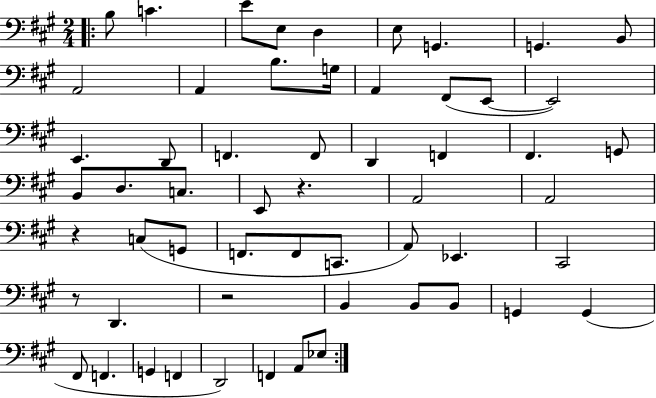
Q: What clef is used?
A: bass